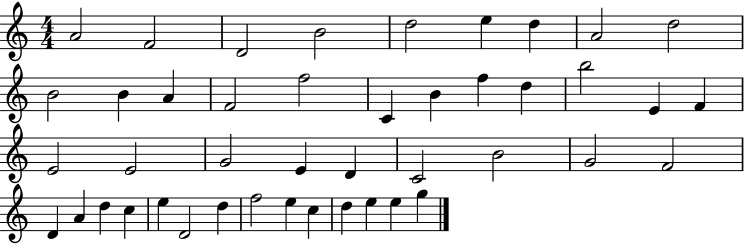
A4/h F4/h D4/h B4/h D5/h E5/q D5/q A4/h D5/h B4/h B4/q A4/q F4/h F5/h C4/q B4/q F5/q D5/q B5/h E4/q F4/q E4/h E4/h G4/h E4/q D4/q C4/h B4/h G4/h F4/h D4/q A4/q D5/q C5/q E5/q D4/h D5/q F5/h E5/q C5/q D5/q E5/q E5/q G5/q